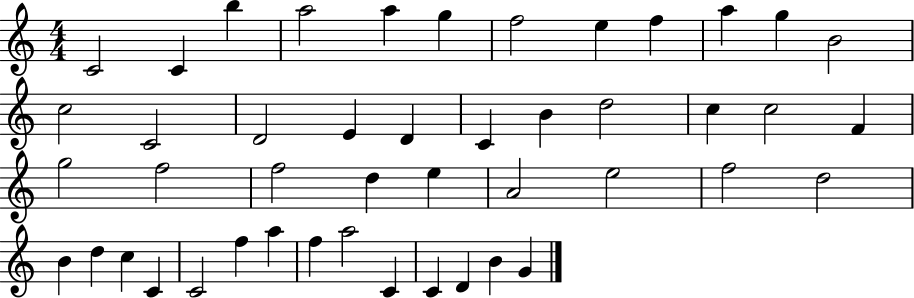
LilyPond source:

{
  \clef treble
  \numericTimeSignature
  \time 4/4
  \key c \major
  c'2 c'4 b''4 | a''2 a''4 g''4 | f''2 e''4 f''4 | a''4 g''4 b'2 | \break c''2 c'2 | d'2 e'4 d'4 | c'4 b'4 d''2 | c''4 c''2 f'4 | \break g''2 f''2 | f''2 d''4 e''4 | a'2 e''2 | f''2 d''2 | \break b'4 d''4 c''4 c'4 | c'2 f''4 a''4 | f''4 a''2 c'4 | c'4 d'4 b'4 g'4 | \break \bar "|."
}